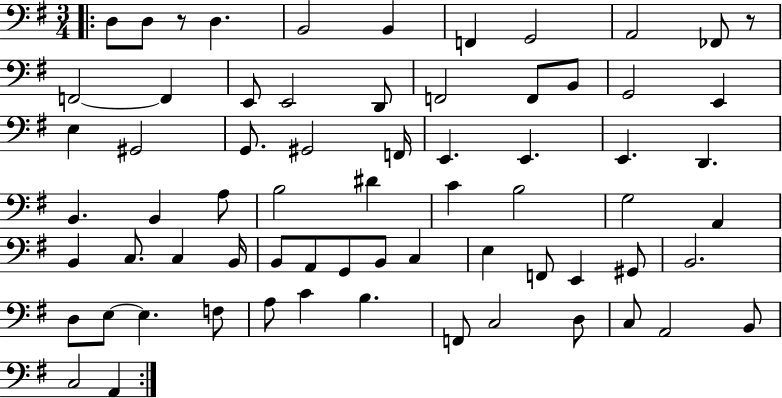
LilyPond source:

{
  \clef bass
  \numericTimeSignature
  \time 3/4
  \key g \major
  \repeat volta 2 { \bar ".|:" d8 d8 r8 d4. | b,2 b,4 | f,4 g,2 | a,2 fes,8 r8 | \break f,2~ f,4 | e,8 e,2 d,8 | f,2 f,8 b,8 | g,2 e,4 | \break e4 gis,2 | g,8. gis,2 f,16 | e,4. e,4. | e,4. d,4. | \break b,4. b,4 a8 | b2 dis'4 | c'4 b2 | g2 a,4 | \break b,4 c8. c4 b,16 | b,8 a,8 g,8 b,8 c4 | e4 f,8 e,4 gis,8 | b,2. | \break d8 e8~ e4. f8 | a8 c'4 b4. | f,8 c2 d8 | c8 a,2 b,8 | \break c2 a,4 | }
}